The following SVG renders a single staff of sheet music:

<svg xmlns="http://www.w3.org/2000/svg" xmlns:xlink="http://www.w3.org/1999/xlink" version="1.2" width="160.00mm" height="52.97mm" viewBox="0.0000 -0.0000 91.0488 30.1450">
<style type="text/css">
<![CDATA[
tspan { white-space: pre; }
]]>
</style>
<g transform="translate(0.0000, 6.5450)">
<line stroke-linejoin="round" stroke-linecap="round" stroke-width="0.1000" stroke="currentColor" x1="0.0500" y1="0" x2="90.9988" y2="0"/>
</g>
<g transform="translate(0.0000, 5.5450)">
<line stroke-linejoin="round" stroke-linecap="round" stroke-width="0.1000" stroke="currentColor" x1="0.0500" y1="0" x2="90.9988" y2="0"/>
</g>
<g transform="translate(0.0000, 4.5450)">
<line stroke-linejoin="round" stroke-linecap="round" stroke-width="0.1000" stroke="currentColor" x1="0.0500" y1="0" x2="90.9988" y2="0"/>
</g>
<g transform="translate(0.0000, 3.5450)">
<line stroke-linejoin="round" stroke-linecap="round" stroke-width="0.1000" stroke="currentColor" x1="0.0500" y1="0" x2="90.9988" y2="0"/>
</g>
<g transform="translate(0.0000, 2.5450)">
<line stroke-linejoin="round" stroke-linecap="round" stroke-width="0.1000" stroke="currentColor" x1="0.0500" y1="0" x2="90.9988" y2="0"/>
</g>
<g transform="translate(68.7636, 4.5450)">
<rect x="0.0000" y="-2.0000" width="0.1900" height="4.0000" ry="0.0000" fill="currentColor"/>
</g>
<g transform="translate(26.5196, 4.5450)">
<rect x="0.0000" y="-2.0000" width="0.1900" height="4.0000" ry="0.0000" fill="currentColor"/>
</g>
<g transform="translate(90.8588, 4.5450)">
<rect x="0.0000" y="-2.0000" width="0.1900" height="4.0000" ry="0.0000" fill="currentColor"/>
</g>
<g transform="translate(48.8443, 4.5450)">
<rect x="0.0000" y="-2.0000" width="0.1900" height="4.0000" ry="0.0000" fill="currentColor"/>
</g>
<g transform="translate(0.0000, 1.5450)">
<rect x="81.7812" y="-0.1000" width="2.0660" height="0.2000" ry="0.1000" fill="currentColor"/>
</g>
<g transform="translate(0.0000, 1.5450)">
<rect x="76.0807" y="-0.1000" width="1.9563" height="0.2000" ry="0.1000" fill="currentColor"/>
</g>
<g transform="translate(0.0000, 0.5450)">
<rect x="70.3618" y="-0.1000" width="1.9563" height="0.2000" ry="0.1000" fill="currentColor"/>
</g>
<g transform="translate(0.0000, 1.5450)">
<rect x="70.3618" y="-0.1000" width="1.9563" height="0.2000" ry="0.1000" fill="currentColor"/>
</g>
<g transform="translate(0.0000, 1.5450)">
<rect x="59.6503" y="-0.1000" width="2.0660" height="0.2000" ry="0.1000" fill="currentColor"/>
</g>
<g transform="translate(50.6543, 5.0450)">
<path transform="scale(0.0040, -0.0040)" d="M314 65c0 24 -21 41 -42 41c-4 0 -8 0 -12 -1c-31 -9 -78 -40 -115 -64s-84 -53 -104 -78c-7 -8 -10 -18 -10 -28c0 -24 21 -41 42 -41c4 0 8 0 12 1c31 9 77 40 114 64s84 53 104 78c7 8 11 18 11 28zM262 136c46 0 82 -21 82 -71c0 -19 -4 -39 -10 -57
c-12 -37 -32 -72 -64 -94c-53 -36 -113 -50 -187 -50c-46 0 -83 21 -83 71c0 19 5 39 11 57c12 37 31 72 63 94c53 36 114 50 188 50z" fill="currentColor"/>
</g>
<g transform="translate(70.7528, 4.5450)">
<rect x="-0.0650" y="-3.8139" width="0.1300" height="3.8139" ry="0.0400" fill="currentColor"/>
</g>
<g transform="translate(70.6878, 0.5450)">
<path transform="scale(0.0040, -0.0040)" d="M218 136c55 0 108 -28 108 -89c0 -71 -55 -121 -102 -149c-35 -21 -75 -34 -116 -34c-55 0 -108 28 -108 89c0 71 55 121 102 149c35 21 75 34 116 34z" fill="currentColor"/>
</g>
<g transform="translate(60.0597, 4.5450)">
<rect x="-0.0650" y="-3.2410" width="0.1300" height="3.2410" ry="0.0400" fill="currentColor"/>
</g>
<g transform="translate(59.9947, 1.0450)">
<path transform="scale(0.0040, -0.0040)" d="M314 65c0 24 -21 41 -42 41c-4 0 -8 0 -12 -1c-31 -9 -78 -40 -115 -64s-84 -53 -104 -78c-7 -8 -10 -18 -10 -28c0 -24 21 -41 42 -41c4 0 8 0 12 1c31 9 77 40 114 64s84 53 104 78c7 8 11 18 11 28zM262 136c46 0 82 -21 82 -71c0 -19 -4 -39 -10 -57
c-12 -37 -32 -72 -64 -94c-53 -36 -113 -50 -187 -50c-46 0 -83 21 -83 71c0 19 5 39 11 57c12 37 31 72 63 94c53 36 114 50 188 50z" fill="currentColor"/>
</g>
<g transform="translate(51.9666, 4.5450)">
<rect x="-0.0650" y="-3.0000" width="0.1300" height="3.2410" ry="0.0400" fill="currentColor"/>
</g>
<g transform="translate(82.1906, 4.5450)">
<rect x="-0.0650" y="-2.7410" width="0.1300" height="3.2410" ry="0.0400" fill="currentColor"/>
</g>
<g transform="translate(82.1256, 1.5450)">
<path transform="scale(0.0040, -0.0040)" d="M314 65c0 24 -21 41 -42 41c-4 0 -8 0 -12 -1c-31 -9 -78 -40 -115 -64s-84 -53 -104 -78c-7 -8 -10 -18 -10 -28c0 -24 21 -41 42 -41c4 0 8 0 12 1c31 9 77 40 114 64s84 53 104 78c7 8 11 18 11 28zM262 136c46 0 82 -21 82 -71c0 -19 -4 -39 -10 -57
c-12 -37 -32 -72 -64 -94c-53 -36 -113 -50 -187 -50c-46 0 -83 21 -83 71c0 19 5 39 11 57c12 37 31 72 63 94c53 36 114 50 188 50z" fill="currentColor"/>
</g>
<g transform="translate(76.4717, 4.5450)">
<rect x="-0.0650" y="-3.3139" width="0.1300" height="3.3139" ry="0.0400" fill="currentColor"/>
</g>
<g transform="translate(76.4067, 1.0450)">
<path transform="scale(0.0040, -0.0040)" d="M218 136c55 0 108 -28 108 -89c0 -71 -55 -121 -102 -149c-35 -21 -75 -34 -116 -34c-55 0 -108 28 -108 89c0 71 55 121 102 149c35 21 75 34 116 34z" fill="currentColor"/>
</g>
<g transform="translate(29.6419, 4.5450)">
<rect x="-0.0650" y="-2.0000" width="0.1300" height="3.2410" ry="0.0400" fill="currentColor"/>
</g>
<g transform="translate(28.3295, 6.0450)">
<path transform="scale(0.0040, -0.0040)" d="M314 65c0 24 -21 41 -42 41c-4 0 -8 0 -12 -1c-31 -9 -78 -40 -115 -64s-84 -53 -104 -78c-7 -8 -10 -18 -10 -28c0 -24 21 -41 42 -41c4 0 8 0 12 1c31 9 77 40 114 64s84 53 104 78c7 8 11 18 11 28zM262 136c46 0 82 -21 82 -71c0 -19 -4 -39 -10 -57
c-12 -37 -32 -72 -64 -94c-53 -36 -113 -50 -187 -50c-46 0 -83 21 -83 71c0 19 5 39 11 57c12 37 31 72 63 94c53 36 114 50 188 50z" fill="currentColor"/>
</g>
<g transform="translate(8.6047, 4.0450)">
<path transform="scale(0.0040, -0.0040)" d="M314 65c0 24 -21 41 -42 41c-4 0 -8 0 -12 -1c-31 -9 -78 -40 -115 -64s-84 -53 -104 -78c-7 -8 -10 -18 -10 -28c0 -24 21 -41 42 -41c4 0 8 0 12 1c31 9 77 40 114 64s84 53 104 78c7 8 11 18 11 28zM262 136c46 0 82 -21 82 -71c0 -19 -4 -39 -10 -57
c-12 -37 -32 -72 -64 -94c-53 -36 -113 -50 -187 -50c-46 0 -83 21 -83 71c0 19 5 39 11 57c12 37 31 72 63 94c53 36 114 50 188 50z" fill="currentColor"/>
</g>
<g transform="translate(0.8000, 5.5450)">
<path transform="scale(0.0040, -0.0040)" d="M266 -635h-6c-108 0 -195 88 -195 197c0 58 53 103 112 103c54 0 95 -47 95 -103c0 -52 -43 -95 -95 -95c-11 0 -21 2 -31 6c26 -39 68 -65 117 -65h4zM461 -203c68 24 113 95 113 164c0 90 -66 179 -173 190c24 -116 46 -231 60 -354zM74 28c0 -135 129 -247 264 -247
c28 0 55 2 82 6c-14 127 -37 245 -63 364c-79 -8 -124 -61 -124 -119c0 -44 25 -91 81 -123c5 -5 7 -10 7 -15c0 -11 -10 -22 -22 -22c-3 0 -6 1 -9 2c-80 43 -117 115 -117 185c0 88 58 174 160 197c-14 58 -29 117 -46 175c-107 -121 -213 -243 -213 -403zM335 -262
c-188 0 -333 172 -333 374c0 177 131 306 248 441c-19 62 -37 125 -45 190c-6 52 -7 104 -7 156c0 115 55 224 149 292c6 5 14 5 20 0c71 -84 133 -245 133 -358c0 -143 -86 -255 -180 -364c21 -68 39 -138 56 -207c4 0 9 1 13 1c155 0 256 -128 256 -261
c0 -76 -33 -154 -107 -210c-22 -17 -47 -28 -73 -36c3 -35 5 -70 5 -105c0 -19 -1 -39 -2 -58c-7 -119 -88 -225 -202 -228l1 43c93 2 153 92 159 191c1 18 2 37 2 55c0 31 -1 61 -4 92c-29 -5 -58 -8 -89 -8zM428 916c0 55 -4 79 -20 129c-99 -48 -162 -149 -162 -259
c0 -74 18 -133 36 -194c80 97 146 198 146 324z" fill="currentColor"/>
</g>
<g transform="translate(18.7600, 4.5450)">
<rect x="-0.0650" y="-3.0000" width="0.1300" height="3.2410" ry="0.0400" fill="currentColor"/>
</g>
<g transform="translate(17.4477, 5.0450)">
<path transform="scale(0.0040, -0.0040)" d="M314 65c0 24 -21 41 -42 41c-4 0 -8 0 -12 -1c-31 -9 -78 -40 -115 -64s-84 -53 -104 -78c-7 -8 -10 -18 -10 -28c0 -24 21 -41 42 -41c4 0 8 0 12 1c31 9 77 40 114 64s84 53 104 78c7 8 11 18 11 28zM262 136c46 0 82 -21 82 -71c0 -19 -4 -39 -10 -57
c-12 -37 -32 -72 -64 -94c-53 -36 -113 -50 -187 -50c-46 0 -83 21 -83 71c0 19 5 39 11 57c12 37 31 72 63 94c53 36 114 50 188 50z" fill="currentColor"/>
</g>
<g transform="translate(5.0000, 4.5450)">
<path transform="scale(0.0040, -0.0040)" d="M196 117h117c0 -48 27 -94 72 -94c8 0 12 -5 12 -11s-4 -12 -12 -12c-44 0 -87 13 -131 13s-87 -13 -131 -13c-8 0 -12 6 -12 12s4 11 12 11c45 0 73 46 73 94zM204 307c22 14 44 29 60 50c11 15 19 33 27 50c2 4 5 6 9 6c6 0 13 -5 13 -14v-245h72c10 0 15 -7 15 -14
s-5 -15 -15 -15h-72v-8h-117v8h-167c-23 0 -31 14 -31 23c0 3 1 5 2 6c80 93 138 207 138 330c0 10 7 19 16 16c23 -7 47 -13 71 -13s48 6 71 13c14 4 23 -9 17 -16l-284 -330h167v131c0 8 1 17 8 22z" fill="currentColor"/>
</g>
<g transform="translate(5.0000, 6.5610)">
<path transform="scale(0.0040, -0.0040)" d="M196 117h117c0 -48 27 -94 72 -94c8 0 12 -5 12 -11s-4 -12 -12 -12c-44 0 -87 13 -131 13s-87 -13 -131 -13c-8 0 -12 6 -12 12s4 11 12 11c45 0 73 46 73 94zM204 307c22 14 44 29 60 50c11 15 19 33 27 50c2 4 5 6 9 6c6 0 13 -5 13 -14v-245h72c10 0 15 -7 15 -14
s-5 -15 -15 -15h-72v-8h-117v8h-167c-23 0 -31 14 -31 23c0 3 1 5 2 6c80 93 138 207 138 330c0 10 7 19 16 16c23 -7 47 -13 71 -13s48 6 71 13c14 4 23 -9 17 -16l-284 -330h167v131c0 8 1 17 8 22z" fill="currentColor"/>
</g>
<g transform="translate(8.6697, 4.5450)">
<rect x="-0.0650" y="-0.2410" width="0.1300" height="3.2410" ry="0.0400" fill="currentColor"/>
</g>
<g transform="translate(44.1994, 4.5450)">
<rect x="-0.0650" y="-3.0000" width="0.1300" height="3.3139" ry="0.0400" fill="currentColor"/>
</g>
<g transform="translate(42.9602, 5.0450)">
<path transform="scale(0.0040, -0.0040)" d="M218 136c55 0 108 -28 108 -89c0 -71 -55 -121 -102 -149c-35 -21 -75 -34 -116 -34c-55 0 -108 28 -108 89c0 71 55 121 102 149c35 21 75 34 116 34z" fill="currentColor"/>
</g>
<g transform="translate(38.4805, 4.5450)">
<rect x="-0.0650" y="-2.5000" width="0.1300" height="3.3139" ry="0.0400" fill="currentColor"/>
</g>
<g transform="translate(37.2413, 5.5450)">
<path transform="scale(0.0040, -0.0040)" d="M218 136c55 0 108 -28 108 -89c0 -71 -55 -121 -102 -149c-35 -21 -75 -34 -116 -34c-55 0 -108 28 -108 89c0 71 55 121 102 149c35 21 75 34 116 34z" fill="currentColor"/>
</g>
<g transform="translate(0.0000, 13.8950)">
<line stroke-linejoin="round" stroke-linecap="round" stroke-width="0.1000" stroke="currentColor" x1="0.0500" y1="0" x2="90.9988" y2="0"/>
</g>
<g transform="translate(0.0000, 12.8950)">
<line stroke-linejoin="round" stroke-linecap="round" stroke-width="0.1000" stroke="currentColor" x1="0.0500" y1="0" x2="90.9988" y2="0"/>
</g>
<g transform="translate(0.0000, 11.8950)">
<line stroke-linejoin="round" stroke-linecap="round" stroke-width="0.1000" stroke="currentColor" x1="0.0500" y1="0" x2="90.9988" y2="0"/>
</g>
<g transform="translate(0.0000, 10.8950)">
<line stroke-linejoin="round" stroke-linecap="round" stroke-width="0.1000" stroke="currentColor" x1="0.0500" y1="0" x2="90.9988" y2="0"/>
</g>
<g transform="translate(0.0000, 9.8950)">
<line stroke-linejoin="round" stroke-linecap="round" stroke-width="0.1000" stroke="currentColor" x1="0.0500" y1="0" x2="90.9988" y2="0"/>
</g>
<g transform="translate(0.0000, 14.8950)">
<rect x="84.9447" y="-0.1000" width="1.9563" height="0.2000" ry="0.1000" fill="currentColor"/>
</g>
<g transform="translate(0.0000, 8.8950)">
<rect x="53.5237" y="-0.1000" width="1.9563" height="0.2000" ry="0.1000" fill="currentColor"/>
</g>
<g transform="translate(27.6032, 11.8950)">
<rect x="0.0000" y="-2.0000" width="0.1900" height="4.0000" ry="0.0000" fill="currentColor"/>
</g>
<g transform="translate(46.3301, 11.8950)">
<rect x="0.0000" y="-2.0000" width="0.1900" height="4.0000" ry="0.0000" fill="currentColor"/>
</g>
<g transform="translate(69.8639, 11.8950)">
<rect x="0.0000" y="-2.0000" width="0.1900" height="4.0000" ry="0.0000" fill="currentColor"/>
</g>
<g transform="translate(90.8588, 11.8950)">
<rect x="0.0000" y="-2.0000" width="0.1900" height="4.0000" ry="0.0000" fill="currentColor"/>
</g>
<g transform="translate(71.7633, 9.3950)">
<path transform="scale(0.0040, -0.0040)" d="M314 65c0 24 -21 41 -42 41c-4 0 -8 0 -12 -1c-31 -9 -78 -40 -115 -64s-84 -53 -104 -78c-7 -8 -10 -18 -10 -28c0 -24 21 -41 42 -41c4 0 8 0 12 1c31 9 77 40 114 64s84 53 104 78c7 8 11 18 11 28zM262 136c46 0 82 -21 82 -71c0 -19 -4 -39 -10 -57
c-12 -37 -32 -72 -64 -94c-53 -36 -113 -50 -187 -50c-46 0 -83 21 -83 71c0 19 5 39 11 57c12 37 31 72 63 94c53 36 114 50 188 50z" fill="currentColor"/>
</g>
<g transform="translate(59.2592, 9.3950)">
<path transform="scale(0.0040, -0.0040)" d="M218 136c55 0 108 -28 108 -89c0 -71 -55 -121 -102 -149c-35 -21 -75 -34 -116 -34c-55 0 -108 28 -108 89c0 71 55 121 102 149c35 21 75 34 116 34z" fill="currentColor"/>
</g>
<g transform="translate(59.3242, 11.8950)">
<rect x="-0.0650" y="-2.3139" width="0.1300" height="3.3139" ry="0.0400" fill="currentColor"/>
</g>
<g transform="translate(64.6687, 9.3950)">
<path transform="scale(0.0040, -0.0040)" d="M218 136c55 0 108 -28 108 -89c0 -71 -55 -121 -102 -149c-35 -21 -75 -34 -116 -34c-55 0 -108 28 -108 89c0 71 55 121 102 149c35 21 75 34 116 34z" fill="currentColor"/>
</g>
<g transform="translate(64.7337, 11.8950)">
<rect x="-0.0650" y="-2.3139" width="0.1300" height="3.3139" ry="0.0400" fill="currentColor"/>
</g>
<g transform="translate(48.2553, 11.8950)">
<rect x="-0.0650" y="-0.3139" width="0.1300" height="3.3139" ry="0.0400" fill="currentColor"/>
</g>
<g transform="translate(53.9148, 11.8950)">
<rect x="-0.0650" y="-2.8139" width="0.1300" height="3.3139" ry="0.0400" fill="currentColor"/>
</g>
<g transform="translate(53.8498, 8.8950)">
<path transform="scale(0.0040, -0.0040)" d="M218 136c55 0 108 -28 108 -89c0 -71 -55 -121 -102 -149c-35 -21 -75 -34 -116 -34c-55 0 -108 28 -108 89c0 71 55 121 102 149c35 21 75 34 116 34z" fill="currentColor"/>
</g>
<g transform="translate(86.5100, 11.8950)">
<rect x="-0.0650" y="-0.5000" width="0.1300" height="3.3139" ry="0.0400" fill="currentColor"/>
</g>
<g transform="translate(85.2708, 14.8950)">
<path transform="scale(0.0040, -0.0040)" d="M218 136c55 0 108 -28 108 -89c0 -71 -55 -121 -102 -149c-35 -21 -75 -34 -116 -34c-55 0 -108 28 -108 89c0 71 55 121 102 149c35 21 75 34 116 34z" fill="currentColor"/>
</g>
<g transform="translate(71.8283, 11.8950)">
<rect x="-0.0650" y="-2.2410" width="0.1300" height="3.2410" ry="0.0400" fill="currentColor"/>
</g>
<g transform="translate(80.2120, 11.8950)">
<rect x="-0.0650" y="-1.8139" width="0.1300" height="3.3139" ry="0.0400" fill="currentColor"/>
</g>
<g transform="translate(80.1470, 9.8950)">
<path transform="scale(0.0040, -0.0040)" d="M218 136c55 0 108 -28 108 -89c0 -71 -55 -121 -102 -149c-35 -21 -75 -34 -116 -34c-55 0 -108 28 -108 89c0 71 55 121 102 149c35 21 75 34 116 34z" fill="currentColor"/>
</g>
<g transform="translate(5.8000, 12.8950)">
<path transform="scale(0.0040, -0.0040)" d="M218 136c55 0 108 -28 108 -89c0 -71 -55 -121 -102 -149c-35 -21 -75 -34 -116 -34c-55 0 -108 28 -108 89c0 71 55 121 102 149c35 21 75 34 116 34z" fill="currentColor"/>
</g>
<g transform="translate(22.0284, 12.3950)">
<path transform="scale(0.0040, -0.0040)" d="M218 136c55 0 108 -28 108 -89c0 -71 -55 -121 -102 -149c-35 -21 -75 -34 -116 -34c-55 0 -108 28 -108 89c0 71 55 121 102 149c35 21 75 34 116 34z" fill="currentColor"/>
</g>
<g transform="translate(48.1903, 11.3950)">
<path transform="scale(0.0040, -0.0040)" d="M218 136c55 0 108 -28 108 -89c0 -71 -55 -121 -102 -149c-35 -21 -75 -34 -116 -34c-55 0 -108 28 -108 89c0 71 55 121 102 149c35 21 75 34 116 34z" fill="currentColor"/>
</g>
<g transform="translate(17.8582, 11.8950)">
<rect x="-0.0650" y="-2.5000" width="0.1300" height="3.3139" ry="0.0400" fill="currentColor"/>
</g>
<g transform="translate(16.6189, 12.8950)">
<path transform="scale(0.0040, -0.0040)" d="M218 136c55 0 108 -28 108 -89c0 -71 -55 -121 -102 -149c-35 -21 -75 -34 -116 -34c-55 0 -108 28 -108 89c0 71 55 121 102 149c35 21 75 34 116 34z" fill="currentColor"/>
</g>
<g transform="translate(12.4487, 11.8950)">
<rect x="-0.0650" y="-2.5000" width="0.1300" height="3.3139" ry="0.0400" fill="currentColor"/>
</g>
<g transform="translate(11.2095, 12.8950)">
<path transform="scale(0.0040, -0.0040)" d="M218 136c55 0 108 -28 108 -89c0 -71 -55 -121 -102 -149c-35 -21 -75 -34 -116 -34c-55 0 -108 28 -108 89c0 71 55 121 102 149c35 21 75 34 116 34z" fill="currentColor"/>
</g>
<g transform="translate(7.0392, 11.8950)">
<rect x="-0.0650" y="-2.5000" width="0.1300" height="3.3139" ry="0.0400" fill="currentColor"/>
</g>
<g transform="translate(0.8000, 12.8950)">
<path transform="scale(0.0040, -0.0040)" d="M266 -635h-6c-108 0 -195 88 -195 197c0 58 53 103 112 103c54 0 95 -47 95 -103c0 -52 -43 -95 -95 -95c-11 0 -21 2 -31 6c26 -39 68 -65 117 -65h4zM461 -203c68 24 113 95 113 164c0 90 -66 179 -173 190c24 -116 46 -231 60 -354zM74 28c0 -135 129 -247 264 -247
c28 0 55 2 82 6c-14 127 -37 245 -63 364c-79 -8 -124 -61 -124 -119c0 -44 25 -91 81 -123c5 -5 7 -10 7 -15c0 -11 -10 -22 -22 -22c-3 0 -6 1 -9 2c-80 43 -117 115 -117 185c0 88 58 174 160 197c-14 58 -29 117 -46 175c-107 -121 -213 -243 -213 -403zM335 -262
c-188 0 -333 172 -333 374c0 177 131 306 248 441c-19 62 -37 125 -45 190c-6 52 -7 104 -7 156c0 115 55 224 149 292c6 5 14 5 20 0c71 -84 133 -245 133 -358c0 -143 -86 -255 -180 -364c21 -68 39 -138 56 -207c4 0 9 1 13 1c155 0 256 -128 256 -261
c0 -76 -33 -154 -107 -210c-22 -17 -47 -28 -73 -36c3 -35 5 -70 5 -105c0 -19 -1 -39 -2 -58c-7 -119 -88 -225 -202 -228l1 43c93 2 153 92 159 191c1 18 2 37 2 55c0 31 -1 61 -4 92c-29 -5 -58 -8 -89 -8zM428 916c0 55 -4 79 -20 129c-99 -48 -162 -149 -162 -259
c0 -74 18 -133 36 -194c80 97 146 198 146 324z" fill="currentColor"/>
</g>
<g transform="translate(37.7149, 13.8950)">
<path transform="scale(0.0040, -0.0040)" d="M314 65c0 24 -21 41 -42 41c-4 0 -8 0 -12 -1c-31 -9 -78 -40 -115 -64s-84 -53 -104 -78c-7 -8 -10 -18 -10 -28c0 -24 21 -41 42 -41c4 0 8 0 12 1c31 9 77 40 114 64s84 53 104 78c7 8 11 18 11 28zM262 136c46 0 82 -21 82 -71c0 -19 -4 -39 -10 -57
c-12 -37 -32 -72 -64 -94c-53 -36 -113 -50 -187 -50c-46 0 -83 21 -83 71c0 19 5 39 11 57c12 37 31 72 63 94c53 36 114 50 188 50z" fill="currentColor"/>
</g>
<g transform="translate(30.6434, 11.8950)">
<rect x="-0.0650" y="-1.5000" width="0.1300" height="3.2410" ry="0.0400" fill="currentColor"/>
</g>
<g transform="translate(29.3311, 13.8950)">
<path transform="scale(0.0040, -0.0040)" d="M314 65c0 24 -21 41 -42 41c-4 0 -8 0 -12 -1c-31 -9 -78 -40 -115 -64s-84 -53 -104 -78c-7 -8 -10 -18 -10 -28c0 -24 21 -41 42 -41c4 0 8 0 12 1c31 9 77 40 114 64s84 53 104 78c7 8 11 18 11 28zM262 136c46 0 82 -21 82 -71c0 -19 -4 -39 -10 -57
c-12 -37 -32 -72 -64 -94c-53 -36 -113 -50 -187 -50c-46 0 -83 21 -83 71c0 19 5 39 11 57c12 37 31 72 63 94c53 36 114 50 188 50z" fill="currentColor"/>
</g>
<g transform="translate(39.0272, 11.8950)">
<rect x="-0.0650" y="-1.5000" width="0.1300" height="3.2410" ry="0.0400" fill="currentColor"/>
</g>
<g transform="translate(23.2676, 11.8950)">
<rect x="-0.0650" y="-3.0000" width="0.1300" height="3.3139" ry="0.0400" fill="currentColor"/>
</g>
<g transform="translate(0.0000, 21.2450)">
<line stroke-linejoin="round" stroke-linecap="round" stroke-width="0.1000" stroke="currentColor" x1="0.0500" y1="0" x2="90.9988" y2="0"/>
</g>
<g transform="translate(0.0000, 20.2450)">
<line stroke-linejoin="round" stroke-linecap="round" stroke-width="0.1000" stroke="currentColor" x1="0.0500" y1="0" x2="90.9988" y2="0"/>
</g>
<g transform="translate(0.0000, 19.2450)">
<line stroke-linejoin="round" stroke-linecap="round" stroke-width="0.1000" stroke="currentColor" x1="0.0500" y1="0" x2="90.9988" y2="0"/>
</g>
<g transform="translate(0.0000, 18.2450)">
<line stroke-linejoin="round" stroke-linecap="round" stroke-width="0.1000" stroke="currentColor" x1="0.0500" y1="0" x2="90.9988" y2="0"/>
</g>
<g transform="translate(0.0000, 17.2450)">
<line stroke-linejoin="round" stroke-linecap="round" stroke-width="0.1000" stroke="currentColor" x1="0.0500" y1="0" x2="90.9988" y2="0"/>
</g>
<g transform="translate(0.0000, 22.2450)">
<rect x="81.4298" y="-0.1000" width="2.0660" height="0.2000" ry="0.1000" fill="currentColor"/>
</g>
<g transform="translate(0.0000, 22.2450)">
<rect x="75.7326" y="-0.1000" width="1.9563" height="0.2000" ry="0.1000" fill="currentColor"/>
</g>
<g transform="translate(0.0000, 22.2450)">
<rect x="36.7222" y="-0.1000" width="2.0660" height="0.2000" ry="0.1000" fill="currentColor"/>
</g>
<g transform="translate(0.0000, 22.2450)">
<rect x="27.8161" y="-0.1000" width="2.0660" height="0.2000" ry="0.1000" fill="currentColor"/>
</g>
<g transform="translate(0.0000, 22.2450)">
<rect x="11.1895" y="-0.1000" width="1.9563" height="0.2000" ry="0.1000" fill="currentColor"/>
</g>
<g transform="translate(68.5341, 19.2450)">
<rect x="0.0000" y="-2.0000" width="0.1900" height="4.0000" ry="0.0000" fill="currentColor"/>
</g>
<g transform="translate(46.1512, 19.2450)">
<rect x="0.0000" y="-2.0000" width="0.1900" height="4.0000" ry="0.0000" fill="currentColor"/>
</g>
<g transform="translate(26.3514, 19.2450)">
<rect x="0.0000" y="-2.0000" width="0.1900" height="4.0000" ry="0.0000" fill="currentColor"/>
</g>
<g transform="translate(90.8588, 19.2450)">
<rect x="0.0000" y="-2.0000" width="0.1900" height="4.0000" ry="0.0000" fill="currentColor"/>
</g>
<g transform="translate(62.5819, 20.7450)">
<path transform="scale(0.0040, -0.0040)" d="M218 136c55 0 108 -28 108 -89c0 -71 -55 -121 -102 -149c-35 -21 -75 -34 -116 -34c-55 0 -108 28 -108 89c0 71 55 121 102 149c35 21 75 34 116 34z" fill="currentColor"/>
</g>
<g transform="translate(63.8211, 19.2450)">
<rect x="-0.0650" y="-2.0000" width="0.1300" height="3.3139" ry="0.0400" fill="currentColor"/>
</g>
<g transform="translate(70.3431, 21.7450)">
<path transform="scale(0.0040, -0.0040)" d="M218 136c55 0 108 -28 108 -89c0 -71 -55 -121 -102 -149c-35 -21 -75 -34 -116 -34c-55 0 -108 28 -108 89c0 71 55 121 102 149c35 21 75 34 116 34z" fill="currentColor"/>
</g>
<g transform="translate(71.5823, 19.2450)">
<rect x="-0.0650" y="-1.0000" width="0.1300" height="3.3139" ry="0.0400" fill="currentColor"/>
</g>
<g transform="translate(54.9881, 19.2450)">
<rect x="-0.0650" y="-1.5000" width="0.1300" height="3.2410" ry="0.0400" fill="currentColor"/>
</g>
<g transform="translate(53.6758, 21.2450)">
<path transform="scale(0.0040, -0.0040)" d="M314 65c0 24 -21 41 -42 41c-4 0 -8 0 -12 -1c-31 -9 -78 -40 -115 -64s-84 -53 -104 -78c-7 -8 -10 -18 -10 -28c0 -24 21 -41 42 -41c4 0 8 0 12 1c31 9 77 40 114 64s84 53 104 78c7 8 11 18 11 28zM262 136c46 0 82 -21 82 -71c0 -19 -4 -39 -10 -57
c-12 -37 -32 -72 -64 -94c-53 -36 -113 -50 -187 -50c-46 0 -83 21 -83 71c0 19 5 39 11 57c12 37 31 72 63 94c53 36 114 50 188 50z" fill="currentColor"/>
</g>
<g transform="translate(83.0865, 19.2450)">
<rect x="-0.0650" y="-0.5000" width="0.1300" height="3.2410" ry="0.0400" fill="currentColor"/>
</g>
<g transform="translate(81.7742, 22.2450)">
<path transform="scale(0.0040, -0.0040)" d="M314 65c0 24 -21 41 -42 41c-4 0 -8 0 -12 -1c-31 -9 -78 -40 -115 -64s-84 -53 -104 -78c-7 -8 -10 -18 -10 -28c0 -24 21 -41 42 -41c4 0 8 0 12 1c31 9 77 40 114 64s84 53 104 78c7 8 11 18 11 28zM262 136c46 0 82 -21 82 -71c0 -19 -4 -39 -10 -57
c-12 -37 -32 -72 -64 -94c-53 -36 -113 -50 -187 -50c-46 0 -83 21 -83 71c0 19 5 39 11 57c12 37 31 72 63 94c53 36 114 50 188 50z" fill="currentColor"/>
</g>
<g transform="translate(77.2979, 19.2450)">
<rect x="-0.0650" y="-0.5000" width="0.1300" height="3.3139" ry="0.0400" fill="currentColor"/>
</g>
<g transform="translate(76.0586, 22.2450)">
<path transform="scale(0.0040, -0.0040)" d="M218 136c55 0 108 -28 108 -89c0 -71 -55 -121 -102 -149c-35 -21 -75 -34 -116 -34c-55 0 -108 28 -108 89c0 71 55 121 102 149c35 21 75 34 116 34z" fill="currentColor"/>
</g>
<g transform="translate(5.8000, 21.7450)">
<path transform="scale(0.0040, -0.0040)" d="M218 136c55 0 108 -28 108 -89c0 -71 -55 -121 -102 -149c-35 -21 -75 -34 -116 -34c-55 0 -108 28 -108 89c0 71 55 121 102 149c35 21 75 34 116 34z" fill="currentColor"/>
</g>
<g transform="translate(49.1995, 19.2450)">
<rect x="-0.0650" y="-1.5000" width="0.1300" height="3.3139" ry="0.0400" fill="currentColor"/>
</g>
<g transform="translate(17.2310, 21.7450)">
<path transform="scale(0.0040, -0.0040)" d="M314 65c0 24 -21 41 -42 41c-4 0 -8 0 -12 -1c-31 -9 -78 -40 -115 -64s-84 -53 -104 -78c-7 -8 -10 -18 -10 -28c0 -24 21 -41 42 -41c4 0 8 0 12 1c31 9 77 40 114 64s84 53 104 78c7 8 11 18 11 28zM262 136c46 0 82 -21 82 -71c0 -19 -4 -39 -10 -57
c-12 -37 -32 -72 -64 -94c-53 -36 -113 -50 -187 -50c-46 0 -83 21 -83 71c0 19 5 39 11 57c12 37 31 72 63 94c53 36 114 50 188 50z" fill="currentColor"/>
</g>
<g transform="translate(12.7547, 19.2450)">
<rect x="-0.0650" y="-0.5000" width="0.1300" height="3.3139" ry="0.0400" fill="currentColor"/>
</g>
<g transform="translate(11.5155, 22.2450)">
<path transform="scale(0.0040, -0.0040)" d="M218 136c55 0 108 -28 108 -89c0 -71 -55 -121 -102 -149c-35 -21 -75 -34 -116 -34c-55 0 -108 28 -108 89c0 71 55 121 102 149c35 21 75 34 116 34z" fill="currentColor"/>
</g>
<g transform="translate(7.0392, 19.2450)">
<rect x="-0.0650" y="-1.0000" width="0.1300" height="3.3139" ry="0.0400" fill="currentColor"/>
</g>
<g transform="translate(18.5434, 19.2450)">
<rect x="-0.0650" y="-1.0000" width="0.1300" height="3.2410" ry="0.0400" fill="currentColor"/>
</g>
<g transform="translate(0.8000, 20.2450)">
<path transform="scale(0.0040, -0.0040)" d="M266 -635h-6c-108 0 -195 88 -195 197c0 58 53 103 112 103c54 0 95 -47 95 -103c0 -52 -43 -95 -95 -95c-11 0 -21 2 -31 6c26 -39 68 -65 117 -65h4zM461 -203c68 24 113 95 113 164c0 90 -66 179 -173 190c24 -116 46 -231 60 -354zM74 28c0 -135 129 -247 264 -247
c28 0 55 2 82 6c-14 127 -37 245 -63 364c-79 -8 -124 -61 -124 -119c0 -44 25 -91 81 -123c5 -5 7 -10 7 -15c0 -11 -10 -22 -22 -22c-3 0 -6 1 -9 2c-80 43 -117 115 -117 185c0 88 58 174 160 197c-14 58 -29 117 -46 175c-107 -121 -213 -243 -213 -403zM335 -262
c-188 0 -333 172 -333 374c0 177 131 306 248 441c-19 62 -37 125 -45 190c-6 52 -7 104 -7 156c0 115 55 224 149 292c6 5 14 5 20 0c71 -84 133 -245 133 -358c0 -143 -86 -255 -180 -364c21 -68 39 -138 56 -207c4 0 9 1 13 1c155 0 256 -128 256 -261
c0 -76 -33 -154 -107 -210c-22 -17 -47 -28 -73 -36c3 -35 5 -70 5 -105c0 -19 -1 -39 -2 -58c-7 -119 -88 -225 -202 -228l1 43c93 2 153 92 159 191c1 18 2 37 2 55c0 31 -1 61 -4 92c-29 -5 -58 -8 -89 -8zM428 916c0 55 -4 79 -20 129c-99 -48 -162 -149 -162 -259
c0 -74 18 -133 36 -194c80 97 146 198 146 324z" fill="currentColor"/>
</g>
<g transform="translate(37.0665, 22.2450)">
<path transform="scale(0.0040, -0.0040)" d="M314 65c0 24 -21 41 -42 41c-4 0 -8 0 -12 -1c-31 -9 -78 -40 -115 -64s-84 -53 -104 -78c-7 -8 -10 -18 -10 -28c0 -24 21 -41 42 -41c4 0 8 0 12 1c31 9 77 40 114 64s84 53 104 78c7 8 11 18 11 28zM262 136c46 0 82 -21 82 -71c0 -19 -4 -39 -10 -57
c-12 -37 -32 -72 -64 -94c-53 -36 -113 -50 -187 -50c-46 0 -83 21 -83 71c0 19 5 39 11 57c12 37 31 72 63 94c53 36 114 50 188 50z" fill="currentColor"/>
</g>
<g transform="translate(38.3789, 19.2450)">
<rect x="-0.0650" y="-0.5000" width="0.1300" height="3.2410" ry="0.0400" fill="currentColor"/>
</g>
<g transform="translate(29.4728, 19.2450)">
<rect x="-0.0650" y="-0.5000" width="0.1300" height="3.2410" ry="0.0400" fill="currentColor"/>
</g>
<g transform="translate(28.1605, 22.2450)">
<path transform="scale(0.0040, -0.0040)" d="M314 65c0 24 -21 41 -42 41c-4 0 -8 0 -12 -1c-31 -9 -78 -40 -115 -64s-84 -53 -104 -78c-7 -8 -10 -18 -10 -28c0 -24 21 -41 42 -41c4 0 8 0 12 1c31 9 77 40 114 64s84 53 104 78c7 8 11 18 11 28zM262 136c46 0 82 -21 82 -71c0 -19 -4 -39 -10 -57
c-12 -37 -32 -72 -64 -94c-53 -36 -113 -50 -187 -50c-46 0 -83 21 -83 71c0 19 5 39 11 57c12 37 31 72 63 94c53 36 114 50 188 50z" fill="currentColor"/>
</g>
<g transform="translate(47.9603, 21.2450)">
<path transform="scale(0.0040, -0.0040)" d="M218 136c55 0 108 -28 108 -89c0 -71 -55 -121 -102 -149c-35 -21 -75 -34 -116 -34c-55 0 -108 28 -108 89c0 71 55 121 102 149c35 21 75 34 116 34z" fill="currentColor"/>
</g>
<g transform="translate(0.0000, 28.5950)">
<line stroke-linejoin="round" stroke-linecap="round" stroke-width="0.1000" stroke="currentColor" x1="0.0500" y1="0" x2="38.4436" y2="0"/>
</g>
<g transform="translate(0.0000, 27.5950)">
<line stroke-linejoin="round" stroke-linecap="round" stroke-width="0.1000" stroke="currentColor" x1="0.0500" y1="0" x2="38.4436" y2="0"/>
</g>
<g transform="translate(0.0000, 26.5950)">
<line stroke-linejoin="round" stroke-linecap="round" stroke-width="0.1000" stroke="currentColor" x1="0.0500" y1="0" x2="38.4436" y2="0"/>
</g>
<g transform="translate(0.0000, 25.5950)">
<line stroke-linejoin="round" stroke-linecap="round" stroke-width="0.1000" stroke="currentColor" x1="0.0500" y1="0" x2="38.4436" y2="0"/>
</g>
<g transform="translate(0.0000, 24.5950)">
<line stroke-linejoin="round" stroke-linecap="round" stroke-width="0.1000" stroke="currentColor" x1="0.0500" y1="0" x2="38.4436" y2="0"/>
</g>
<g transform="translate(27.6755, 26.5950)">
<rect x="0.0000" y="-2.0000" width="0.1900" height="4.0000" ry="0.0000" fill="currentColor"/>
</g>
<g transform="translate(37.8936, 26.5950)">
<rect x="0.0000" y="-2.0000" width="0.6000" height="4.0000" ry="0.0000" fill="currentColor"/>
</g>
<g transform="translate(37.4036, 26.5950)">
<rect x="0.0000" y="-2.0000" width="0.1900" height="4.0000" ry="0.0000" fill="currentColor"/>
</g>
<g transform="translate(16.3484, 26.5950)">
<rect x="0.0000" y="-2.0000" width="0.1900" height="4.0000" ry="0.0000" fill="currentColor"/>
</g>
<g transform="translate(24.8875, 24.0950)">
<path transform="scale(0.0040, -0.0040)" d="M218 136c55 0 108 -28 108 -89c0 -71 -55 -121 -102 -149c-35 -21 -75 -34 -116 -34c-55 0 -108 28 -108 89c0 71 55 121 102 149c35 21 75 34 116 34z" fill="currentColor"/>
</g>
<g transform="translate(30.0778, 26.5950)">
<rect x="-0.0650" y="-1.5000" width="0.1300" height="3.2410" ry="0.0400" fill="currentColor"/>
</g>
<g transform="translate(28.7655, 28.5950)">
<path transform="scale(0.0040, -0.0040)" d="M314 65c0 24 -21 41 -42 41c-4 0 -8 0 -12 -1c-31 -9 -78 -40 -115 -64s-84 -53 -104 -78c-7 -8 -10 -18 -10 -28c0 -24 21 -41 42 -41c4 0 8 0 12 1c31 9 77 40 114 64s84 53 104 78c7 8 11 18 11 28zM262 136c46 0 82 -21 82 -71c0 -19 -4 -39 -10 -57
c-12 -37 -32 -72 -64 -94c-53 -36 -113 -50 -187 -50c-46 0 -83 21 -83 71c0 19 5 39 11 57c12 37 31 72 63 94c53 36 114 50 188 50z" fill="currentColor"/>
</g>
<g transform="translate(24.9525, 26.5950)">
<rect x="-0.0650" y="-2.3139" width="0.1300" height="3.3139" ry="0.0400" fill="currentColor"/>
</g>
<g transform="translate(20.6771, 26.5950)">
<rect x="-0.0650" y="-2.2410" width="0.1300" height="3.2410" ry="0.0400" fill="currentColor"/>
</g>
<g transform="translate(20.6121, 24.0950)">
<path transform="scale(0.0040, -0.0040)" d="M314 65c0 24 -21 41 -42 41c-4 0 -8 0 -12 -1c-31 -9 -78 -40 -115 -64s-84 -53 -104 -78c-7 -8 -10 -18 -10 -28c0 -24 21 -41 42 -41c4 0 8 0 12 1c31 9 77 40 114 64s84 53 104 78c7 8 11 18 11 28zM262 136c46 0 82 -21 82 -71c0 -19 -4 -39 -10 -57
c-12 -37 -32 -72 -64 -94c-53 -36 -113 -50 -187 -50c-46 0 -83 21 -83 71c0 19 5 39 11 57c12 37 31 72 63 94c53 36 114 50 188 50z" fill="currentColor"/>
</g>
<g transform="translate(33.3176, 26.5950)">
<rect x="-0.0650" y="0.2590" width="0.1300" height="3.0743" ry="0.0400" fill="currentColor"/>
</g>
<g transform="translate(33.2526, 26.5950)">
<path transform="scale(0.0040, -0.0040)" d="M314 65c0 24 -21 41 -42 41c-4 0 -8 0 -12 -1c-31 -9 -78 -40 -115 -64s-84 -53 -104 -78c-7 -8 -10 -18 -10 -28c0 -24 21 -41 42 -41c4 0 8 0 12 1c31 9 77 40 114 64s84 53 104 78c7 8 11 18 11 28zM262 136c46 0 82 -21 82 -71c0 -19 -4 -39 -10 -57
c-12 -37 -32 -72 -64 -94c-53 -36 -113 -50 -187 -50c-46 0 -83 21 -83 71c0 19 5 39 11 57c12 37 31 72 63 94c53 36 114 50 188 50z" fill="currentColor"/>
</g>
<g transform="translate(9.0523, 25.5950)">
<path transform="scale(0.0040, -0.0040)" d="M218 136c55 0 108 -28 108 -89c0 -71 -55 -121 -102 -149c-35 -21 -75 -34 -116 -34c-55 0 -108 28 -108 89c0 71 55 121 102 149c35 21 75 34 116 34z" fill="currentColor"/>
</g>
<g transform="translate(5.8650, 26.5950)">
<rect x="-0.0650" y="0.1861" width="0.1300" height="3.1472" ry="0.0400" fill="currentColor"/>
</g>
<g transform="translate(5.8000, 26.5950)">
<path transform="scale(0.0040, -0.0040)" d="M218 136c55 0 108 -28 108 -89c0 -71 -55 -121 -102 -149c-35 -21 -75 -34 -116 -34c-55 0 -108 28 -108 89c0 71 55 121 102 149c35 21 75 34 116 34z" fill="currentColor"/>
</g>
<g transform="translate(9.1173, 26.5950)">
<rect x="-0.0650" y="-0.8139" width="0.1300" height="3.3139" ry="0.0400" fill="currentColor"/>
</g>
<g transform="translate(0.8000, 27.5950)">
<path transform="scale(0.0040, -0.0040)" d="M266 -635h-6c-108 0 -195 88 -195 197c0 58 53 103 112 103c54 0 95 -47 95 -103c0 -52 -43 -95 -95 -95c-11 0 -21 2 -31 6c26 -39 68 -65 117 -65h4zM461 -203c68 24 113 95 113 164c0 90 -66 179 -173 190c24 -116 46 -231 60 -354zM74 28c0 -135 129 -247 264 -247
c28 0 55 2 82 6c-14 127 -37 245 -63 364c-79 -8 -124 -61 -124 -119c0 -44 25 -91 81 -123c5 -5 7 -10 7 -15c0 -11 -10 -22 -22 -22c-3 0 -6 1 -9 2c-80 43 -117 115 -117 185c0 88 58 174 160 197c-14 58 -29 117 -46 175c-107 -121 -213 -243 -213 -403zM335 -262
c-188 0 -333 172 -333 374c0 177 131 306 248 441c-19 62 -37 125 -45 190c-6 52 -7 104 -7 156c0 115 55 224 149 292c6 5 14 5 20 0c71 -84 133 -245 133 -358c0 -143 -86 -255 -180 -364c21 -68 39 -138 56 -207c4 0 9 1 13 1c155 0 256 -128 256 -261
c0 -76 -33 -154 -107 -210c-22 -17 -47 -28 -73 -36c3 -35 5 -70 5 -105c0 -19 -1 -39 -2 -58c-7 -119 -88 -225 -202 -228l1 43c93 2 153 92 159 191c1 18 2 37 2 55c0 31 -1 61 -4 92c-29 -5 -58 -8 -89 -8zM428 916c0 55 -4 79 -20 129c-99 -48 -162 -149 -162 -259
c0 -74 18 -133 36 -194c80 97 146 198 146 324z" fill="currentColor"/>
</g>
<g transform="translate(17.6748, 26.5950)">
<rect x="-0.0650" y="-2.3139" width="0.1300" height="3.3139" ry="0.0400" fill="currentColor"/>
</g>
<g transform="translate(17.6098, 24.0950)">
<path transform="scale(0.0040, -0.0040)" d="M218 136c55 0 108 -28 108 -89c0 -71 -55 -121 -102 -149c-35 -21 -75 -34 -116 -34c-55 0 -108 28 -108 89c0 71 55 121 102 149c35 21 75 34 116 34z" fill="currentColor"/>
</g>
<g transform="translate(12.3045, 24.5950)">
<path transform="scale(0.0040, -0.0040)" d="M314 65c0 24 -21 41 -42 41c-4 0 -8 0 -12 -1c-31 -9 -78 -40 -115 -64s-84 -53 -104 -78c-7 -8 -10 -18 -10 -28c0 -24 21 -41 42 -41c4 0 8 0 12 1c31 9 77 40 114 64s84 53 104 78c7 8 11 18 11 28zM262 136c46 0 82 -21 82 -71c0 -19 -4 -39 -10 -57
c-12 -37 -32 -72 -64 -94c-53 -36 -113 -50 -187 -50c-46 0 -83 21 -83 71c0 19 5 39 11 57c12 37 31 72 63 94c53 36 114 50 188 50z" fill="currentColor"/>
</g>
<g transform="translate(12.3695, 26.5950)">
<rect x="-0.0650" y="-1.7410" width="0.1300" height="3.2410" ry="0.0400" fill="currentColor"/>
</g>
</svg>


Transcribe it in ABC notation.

X:1
T:
M:4/4
L:1/8
K:C
c4 A4 | F4 G2 A2 | A4 b4 | c'2 b2 a4 |
G2 G2 G2 A2 | E4 E4 | c2 a2 g2 g2 | g4 f2 C2 |
D2 C2 D4 | C4 C4 | E2 E4 F2 | D2 C2 C4 |
B2 d2 f4 | g2 g4 g2 | E4 B4 |]